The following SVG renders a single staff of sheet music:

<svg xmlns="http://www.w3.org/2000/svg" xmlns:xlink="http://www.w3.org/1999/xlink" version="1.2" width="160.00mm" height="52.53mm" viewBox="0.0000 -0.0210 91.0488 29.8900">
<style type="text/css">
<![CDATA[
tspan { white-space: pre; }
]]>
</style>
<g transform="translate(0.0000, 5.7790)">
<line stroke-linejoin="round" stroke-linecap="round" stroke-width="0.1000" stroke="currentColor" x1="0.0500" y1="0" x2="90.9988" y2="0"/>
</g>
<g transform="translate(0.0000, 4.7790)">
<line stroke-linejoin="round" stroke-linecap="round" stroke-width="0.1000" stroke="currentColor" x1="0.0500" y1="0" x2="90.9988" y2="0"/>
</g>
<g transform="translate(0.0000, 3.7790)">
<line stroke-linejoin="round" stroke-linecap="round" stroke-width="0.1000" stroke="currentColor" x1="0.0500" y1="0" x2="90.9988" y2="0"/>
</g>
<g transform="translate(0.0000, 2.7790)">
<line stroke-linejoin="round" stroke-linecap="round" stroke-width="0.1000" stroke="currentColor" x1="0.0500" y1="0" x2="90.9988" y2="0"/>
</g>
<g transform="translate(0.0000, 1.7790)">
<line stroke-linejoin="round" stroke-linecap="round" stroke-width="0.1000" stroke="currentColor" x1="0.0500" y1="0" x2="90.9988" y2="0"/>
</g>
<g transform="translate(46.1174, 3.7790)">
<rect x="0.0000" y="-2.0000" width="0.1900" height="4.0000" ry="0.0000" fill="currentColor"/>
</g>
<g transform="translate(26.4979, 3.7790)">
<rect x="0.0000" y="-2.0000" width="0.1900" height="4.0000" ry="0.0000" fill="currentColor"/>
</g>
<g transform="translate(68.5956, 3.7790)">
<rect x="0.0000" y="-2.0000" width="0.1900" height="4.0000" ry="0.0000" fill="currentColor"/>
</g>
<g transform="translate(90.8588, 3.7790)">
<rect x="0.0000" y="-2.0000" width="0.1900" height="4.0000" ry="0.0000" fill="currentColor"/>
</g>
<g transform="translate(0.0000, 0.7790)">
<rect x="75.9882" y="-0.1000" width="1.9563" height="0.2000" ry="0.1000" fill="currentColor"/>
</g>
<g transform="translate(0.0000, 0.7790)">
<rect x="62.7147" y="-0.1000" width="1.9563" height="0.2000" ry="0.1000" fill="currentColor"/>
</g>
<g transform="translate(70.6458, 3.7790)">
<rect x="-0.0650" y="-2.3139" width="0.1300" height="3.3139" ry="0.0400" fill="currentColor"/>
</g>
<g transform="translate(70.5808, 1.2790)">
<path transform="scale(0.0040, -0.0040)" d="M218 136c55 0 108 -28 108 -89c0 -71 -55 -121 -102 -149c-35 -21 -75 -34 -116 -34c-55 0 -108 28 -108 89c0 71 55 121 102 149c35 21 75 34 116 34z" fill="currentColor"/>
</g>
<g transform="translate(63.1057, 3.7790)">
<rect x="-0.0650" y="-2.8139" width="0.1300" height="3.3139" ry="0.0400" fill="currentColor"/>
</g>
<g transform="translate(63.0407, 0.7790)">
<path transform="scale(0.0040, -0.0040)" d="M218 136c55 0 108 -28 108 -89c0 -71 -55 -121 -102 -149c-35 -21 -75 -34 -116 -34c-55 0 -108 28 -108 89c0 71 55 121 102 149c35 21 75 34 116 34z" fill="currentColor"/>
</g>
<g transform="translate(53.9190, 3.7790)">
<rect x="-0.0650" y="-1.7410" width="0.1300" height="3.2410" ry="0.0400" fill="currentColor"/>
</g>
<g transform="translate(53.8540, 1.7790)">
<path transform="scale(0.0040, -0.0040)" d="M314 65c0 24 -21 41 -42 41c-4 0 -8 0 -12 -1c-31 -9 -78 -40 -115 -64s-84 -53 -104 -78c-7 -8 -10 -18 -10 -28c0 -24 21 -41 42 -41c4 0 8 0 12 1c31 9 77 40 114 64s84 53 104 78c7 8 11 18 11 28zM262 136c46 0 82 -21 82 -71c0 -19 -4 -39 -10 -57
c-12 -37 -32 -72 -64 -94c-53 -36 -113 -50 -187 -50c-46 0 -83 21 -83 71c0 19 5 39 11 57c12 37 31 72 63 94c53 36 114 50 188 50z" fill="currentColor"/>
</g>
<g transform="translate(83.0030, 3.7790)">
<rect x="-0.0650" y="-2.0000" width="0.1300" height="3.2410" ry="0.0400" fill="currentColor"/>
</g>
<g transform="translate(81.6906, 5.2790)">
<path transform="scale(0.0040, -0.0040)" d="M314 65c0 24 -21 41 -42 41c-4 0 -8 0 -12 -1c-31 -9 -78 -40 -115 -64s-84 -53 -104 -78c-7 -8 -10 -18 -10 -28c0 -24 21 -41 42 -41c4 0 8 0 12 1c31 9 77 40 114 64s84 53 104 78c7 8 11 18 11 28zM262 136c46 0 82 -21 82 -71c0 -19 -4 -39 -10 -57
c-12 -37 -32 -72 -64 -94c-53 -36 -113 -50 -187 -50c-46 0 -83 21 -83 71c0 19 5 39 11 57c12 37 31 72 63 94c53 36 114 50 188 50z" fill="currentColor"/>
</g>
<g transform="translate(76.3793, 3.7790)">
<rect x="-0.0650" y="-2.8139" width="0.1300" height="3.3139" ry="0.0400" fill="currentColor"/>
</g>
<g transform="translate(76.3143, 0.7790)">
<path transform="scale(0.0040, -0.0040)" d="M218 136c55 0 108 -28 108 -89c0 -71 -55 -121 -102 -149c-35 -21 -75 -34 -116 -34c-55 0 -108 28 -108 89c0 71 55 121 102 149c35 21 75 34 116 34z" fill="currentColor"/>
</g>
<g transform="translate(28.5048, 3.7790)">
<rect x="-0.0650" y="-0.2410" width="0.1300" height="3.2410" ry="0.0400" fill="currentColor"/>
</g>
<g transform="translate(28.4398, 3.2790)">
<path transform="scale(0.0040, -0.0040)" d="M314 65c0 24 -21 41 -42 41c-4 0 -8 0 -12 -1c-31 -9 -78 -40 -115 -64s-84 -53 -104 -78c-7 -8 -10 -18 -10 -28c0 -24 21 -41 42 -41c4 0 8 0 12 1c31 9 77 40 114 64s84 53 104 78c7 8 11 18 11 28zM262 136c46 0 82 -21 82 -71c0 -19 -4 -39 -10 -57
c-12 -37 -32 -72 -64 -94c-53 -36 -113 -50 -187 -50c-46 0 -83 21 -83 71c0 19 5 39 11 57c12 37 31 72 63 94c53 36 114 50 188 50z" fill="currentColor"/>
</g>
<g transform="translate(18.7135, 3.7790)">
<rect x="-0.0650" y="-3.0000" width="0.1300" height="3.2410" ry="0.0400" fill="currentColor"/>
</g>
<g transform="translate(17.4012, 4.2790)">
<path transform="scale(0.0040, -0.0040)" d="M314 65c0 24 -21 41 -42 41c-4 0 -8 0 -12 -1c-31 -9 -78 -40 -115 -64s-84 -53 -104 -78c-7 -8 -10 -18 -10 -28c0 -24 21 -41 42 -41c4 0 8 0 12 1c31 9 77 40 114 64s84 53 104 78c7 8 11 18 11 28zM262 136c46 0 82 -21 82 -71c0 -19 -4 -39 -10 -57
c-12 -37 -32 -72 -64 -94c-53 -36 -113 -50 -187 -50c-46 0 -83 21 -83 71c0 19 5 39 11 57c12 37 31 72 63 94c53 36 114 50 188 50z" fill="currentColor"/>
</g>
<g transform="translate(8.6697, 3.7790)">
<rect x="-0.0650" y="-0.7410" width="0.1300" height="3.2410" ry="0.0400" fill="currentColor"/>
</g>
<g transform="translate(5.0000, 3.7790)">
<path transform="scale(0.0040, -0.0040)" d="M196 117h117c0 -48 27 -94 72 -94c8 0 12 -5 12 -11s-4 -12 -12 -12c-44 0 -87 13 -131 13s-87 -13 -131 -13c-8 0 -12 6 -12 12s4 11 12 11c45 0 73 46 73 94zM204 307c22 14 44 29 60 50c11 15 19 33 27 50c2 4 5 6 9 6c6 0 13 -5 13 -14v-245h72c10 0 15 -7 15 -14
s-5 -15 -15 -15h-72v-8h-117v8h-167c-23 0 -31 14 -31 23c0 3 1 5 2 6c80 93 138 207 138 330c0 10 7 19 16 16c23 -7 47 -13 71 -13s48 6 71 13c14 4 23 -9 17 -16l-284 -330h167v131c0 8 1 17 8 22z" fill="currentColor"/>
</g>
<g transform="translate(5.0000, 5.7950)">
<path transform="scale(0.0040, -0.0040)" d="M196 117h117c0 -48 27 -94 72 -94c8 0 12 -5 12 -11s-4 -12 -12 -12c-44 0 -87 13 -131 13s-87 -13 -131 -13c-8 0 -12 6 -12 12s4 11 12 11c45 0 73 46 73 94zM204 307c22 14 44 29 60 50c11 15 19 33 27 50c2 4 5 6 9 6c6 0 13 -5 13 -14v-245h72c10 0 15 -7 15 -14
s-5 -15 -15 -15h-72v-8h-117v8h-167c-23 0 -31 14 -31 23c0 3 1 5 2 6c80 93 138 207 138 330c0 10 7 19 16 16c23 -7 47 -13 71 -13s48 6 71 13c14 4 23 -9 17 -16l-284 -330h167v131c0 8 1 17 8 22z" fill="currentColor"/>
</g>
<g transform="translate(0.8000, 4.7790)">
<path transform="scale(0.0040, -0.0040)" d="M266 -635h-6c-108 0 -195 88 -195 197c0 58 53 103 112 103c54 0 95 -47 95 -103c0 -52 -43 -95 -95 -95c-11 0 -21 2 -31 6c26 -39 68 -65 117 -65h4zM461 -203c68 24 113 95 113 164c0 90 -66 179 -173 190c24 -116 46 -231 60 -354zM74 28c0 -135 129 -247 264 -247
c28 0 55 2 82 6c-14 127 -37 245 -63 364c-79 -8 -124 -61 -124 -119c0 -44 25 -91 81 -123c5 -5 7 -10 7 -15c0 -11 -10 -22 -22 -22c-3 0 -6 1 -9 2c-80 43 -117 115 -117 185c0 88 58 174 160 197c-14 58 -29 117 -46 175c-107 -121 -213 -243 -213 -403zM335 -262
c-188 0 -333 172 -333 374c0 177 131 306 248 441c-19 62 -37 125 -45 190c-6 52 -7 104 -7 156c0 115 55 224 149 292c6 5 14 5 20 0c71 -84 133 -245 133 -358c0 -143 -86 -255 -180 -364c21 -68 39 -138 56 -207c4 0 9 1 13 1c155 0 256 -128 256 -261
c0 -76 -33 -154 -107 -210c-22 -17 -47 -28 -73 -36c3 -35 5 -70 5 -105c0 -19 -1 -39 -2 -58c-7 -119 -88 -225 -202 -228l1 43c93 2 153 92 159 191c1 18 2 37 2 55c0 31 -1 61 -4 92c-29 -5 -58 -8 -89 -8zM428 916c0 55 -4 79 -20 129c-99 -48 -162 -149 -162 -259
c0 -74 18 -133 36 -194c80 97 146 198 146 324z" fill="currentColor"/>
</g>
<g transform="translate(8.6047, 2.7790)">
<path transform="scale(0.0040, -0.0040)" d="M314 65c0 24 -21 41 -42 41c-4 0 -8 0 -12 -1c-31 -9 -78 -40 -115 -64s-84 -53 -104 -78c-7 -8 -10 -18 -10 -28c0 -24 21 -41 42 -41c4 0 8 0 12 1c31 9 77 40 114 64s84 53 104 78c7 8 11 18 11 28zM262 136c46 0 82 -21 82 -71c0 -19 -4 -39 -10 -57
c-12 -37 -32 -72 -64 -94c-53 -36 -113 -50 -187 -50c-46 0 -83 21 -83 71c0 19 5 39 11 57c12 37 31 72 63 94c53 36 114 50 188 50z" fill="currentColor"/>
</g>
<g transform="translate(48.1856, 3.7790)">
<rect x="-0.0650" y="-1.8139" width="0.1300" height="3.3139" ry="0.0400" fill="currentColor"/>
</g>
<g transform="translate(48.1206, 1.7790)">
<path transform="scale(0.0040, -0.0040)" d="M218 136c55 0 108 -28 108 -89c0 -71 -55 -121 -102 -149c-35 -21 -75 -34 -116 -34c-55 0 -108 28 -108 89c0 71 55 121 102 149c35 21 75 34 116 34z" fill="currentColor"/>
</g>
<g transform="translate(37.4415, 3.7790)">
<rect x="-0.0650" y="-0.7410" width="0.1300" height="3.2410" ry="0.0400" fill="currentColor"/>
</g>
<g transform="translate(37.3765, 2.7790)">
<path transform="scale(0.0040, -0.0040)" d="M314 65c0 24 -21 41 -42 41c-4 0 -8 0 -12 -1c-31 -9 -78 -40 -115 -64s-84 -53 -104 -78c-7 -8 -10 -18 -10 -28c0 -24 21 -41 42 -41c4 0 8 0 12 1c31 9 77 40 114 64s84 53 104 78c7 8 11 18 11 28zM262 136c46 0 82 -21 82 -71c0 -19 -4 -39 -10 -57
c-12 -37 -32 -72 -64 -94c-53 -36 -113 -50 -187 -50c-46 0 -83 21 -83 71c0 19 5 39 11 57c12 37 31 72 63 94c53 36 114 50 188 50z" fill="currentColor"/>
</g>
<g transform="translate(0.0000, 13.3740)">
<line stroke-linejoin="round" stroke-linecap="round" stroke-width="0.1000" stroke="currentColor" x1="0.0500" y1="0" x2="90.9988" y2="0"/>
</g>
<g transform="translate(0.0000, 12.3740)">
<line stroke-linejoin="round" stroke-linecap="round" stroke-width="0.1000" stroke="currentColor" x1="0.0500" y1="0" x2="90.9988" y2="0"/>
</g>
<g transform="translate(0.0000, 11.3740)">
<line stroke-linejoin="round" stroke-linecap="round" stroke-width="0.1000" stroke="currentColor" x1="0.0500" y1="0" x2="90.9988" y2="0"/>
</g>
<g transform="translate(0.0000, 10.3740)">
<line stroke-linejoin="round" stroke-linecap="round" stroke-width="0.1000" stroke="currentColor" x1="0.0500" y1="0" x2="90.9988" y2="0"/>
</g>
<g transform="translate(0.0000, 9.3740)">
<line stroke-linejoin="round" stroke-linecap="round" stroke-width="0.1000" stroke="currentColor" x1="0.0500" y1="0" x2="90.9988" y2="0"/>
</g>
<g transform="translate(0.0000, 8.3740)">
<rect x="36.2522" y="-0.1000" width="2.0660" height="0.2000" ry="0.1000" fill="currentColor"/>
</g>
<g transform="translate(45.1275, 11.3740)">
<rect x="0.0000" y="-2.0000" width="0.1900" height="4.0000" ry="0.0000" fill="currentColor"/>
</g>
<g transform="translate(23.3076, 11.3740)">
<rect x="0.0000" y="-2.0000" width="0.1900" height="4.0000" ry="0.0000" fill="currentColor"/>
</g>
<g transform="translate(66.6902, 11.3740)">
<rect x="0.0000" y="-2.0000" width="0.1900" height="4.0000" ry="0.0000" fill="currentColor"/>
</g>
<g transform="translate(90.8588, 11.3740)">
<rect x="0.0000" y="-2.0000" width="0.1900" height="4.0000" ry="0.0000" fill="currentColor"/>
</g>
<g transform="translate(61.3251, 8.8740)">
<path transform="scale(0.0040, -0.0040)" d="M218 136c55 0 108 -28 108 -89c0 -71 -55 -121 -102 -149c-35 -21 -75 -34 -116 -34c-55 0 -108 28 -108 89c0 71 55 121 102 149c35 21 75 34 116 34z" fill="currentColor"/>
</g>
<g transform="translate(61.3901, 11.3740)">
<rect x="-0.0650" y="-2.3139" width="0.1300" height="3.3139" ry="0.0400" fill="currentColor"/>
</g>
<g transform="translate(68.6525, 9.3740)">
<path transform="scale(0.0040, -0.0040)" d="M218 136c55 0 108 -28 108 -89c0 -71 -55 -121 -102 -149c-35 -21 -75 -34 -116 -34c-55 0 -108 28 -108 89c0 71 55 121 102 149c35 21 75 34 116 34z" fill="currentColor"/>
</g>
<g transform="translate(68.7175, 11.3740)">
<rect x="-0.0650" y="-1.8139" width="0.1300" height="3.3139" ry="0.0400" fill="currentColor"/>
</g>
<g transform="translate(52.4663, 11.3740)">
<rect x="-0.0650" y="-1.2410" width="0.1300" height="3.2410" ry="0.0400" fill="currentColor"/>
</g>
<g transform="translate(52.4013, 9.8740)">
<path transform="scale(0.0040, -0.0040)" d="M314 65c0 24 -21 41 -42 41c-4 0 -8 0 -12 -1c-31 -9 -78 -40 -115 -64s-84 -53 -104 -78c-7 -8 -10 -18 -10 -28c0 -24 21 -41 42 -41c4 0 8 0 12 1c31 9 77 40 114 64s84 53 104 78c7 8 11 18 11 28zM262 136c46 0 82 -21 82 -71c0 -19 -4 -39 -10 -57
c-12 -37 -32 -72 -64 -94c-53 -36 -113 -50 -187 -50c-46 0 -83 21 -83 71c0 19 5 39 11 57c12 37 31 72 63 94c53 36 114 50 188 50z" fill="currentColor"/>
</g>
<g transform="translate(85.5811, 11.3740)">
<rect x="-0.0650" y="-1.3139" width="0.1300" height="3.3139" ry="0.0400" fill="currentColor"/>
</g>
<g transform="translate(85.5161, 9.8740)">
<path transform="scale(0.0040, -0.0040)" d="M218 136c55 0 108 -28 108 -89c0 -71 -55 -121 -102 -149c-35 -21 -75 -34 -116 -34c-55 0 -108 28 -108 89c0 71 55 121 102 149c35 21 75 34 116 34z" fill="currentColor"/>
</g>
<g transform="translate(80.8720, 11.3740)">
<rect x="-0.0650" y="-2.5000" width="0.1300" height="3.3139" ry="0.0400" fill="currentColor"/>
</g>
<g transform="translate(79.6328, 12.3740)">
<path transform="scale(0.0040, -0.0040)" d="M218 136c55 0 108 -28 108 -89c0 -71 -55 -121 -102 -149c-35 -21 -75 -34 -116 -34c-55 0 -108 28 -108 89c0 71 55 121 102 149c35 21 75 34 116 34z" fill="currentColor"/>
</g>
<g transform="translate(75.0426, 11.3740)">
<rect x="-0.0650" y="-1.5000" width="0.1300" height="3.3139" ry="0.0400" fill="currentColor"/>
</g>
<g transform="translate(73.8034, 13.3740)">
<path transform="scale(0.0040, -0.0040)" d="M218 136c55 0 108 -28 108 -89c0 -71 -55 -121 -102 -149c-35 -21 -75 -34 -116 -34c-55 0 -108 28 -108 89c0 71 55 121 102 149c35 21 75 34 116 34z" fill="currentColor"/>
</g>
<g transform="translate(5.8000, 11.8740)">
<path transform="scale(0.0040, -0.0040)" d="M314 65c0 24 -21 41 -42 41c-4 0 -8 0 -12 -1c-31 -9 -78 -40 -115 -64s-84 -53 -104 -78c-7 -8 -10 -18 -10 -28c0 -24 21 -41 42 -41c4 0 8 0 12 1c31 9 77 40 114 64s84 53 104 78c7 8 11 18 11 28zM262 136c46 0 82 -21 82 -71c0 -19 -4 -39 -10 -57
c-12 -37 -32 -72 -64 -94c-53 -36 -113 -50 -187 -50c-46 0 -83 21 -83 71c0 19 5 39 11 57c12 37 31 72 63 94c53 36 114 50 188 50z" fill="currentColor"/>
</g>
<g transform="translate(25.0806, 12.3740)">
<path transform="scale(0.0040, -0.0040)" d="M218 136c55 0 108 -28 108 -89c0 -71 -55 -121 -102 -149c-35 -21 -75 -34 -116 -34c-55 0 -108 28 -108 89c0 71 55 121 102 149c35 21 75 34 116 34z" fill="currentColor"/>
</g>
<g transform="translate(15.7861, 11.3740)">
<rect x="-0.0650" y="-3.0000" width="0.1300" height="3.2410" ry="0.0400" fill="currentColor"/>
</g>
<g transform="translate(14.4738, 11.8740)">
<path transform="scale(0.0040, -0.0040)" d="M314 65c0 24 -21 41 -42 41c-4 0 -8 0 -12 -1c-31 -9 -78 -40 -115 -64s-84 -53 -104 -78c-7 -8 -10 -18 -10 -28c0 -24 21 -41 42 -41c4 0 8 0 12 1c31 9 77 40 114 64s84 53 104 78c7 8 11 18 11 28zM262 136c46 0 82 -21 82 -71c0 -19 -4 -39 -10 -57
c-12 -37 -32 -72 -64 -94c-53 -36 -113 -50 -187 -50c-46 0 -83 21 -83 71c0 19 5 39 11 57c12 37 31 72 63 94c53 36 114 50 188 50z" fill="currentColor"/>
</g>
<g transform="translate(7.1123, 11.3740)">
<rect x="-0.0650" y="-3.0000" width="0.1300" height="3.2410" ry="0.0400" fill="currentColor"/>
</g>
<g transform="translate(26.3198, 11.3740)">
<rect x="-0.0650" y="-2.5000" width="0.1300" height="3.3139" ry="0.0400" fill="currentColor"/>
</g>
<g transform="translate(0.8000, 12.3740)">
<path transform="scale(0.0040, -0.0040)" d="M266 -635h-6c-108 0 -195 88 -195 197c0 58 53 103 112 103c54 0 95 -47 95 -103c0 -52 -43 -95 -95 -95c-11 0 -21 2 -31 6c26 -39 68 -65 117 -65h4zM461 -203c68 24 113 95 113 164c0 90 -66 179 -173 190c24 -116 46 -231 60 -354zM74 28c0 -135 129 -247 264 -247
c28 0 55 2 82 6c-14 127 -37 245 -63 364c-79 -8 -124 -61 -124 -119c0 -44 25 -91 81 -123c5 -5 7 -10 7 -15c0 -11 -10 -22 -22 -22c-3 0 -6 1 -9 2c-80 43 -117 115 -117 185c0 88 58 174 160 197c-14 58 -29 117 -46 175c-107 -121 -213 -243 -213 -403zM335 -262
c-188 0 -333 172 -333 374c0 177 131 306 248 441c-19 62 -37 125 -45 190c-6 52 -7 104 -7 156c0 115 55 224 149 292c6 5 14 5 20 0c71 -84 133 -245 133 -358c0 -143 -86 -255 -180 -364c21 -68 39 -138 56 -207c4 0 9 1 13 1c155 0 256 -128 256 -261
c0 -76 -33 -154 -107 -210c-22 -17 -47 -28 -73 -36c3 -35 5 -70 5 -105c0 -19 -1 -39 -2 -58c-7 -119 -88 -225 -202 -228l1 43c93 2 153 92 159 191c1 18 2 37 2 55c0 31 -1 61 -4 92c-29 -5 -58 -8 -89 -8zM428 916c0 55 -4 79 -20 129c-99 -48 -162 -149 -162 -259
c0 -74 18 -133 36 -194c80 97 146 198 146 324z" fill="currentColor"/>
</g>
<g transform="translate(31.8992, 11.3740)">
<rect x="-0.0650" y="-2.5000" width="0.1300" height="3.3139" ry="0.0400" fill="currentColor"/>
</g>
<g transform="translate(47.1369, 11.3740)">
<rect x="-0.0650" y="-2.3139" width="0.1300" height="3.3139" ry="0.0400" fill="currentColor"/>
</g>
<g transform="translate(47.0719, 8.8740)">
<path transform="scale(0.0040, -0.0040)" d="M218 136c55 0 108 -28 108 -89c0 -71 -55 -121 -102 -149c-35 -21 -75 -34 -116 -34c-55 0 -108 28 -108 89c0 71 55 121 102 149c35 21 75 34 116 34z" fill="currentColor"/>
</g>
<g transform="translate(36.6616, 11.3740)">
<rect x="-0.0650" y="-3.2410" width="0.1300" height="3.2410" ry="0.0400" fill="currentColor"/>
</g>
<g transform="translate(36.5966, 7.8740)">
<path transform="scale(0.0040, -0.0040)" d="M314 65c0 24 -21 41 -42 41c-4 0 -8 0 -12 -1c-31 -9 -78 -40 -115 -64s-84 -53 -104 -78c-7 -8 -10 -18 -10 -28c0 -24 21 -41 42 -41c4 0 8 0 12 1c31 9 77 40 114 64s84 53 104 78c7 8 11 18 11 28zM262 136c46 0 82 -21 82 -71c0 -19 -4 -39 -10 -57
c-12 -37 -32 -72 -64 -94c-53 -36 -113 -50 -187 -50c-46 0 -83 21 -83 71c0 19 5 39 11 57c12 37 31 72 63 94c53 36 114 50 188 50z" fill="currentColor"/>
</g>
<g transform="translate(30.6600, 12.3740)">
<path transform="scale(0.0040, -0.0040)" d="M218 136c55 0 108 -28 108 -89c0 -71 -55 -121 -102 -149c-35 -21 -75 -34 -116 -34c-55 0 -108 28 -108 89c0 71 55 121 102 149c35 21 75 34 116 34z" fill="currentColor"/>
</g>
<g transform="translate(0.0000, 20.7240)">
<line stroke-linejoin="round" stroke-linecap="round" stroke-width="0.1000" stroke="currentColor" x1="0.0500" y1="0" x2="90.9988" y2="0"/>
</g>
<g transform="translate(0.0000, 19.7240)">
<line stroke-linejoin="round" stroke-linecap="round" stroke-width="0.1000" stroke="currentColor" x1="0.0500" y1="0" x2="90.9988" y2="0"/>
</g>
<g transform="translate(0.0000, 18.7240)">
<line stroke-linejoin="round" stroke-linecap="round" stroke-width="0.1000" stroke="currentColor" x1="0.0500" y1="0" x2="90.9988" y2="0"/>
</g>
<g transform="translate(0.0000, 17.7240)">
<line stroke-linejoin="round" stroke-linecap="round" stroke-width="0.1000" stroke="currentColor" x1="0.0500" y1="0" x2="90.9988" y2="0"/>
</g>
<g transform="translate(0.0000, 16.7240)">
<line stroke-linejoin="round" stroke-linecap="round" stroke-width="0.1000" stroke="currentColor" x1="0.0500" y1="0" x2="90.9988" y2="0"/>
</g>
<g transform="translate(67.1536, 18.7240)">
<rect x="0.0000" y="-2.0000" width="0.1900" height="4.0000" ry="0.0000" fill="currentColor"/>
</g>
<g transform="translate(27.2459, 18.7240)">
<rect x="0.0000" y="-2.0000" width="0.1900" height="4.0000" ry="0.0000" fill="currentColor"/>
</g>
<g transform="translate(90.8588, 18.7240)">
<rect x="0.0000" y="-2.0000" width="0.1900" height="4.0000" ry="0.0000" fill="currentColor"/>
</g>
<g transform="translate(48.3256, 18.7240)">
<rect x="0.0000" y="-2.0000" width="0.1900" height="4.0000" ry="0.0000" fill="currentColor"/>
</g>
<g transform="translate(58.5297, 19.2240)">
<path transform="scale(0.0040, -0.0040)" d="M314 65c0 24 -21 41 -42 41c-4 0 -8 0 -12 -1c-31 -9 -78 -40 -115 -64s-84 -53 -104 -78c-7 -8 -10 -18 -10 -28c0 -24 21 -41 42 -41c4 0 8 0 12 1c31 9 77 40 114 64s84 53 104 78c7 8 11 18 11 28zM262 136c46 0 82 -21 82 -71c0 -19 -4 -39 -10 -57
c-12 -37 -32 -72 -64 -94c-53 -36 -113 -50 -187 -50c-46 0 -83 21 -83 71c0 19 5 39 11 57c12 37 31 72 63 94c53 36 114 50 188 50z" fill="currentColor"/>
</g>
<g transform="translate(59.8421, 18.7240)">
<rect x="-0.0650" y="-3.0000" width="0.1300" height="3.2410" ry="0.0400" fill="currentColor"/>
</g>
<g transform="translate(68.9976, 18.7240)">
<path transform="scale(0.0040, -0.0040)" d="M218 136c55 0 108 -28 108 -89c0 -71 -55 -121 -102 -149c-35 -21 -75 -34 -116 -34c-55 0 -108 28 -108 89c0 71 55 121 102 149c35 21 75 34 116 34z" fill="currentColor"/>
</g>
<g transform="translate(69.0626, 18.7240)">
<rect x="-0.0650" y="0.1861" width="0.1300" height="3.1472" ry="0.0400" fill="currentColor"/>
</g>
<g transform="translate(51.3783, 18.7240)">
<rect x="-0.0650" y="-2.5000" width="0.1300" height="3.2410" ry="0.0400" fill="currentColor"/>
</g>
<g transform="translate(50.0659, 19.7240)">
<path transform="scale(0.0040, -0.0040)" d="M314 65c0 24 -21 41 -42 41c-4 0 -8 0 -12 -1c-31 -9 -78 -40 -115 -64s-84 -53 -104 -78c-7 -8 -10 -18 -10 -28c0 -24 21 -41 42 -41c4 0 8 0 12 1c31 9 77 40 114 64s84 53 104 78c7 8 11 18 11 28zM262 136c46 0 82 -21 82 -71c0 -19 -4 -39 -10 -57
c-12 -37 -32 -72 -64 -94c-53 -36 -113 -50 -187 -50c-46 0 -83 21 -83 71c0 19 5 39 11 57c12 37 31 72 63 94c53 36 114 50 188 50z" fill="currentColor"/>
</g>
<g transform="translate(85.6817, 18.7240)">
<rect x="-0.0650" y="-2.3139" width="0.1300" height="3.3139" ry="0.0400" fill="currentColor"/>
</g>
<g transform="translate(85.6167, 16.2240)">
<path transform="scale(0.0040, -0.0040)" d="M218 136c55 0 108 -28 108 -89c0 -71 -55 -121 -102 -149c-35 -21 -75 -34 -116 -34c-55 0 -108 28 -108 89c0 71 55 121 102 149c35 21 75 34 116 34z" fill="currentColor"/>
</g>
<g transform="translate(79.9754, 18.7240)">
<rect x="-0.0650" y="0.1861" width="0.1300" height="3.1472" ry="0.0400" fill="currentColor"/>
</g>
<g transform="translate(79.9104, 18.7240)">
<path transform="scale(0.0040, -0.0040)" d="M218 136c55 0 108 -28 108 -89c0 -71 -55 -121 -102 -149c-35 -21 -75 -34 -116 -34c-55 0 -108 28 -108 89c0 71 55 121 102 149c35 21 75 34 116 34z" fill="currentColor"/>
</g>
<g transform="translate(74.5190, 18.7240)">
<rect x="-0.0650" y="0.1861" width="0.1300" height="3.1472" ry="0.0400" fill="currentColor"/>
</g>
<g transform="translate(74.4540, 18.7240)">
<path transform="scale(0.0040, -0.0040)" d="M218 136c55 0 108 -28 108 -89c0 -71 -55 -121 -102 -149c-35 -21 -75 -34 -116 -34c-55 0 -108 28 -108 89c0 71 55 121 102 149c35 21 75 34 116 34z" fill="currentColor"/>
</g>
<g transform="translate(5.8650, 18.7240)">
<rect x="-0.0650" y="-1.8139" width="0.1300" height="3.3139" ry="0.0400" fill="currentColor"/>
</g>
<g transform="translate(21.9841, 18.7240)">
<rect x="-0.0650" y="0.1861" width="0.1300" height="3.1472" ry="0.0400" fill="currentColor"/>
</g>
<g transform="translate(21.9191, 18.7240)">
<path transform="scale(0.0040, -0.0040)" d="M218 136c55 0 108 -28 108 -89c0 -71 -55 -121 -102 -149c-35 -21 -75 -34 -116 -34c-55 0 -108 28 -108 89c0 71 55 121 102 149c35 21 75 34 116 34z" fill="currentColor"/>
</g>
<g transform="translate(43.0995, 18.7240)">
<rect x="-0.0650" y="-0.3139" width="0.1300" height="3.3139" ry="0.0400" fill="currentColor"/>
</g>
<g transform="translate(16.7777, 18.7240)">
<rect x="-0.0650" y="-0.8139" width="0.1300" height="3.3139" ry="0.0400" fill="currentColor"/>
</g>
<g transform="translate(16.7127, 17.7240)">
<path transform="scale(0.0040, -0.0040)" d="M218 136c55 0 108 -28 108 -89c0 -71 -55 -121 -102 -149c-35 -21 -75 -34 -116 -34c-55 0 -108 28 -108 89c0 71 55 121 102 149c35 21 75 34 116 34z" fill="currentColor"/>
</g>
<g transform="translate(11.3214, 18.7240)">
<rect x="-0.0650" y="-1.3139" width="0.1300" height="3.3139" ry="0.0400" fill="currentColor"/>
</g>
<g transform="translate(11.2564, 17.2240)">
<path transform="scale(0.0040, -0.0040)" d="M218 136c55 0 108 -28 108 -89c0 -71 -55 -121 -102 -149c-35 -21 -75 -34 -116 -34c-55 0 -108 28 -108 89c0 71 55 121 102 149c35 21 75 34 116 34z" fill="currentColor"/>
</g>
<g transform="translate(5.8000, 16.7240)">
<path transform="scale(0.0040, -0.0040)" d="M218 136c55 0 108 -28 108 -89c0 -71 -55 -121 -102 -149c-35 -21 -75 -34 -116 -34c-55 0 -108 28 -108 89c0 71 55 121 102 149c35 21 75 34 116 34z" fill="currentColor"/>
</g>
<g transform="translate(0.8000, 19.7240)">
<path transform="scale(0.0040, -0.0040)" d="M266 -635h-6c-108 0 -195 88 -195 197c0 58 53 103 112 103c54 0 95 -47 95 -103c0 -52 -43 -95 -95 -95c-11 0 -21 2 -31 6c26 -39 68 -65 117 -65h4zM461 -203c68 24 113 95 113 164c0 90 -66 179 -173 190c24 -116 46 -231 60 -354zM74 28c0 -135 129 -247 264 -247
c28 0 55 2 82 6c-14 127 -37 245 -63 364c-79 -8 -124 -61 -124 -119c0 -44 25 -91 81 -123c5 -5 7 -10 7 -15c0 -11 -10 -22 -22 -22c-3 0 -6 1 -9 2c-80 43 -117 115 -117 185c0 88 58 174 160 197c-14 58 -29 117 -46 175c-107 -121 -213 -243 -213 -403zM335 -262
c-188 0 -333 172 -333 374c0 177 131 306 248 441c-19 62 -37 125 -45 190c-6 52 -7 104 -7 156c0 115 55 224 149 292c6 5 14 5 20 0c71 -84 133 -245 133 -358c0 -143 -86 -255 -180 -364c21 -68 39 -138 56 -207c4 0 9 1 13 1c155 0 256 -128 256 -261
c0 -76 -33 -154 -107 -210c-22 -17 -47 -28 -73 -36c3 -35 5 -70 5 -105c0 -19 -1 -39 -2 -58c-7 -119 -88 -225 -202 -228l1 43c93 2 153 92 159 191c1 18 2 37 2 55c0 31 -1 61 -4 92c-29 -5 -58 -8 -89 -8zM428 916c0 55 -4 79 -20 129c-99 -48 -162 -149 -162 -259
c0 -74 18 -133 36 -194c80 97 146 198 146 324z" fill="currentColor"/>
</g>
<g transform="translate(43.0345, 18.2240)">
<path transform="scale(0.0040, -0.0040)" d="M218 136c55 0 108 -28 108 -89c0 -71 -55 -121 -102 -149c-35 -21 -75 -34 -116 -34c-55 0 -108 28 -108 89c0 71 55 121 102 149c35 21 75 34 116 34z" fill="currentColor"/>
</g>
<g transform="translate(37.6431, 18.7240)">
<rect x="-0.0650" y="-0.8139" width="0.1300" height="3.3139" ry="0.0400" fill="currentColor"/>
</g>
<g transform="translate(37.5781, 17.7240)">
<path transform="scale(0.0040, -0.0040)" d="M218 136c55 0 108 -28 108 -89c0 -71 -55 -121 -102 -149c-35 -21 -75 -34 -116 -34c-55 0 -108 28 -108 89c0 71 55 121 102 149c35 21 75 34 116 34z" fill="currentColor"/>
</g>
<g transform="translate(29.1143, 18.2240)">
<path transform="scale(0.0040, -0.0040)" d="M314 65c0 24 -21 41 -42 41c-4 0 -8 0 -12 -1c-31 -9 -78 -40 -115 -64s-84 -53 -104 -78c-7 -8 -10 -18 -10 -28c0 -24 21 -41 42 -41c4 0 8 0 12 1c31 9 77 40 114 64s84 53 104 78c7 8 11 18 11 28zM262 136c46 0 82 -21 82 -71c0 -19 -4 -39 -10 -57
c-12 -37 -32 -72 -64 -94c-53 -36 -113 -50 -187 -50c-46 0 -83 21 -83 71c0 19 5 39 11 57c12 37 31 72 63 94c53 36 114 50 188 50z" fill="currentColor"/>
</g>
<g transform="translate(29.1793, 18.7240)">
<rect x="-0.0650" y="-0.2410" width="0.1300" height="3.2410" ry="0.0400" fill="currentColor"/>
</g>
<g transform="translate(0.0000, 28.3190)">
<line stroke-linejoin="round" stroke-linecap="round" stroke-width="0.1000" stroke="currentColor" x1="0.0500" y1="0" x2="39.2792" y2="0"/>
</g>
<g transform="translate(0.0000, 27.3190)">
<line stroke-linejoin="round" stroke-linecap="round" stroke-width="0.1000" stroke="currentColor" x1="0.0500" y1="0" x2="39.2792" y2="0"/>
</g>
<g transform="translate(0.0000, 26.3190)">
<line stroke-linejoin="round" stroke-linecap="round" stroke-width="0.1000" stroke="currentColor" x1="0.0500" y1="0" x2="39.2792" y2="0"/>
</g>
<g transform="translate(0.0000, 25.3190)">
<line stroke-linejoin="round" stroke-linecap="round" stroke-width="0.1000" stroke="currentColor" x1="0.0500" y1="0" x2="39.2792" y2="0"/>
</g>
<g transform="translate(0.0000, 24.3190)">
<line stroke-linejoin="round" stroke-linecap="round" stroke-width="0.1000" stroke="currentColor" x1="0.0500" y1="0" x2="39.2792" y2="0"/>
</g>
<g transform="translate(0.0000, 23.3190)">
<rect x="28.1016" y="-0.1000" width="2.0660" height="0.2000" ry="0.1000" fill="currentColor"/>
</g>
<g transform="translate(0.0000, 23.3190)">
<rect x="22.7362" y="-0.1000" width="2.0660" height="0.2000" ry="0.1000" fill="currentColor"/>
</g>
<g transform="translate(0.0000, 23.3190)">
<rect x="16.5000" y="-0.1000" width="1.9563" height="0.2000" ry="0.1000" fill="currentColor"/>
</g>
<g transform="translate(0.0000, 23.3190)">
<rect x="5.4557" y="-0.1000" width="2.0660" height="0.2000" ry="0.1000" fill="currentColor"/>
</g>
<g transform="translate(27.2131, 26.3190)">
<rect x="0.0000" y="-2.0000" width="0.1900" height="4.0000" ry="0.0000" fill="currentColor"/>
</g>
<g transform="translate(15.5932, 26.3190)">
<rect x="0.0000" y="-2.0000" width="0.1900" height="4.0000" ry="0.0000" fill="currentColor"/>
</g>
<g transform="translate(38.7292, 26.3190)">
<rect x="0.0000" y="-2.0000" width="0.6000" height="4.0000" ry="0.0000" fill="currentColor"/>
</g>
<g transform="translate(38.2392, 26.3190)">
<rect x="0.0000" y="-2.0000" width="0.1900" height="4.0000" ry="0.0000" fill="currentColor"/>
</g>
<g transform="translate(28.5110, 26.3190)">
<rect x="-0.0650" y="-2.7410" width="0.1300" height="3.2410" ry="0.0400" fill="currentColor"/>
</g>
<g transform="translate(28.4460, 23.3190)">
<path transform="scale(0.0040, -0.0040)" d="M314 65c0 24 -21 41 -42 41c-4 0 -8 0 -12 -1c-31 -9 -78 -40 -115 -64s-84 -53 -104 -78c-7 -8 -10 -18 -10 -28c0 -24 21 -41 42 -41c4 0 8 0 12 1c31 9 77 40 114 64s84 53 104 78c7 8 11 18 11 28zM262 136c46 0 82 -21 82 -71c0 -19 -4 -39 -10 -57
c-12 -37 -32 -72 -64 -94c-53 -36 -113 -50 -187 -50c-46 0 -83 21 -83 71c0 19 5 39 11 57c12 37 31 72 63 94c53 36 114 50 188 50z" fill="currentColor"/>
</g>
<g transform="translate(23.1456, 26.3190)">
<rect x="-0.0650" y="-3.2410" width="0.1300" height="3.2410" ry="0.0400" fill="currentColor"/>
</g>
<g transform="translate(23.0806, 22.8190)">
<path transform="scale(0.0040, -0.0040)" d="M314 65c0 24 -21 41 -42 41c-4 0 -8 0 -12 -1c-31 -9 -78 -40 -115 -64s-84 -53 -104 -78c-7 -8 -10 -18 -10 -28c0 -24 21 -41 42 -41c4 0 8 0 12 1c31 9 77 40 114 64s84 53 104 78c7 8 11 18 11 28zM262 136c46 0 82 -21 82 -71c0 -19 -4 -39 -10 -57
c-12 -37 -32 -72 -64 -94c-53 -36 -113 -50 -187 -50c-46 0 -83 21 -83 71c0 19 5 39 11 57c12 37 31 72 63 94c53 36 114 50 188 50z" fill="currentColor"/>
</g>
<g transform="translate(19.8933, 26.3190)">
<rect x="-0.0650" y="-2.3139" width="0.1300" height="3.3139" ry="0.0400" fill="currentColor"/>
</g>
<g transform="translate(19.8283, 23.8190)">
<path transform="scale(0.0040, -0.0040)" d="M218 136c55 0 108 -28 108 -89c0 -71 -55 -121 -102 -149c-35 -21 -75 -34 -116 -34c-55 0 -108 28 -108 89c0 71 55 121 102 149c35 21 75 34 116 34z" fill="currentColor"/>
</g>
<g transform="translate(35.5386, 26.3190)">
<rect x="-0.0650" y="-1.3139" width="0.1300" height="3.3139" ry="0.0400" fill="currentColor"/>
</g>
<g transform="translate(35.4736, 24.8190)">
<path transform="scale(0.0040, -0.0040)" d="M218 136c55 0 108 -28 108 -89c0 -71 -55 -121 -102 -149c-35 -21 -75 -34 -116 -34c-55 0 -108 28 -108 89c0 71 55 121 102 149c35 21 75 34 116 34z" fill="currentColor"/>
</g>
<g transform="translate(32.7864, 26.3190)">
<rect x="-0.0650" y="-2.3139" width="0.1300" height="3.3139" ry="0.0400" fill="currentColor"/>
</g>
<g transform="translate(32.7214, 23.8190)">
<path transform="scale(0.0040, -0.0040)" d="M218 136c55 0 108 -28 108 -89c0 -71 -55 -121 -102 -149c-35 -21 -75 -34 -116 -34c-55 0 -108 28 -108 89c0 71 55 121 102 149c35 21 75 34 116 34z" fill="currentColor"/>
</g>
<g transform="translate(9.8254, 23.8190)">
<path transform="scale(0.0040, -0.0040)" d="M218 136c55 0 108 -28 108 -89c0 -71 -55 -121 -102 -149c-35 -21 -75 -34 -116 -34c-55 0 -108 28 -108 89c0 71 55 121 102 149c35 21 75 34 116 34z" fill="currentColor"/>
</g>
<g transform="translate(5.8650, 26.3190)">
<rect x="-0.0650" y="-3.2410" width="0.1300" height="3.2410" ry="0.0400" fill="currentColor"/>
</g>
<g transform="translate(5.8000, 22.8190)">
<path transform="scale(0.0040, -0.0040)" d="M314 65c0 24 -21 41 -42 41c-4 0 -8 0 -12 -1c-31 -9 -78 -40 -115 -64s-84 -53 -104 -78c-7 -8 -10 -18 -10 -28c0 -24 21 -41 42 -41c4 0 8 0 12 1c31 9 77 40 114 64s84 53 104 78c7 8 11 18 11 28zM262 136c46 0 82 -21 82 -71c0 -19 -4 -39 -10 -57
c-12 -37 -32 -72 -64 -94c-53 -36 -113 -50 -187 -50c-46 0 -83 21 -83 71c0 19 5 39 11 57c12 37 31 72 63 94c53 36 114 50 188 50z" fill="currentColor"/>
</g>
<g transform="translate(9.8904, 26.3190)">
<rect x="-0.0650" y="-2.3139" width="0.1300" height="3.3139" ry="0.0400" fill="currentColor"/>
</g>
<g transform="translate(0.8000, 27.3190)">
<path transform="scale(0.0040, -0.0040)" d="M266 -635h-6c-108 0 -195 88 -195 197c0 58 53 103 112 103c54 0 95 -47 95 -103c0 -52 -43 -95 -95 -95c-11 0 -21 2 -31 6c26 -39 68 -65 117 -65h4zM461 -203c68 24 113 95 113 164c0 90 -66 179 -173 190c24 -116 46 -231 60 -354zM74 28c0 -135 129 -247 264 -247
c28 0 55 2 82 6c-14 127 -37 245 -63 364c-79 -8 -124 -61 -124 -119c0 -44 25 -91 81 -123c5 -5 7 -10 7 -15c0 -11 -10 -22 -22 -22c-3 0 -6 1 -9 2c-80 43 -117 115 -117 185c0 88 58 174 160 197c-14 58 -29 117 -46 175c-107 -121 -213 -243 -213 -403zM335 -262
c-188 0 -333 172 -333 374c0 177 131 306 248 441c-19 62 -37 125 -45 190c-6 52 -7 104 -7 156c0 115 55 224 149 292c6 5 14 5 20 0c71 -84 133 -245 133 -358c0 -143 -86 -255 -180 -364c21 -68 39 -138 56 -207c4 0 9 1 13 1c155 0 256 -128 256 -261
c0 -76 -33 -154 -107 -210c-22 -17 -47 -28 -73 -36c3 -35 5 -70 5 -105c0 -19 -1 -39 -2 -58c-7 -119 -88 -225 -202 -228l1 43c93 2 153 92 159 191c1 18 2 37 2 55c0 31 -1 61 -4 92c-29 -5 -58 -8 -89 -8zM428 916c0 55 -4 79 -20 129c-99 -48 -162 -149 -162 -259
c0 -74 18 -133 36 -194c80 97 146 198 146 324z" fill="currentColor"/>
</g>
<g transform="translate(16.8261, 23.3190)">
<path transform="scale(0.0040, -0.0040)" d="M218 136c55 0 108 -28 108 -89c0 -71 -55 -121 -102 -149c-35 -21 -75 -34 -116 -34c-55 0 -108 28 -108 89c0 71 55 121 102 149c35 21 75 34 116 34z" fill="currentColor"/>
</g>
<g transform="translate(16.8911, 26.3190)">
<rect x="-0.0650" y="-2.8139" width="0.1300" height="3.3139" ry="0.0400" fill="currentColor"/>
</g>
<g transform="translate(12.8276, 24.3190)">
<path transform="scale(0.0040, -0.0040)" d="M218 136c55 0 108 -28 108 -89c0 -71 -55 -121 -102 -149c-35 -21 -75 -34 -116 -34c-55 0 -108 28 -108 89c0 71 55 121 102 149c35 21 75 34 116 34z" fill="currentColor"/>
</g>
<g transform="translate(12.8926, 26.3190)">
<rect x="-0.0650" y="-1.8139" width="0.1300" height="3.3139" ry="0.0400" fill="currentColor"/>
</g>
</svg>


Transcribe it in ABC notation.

X:1
T:
M:4/4
L:1/8
K:C
d4 A4 | c4 d4 | f2 f4 a2 | g2 a2 F4 |
A4 A4 | G2 G2 b4 | g2 e4 g2 | f2 E2 G2 e2 |
f2 e2 d2 B2 | c4 d2 c2 | G4 A4 | B2 B2 B2 g2 |
b4 g2 f2 | a2 g2 b4 | a4 g2 e2 |]